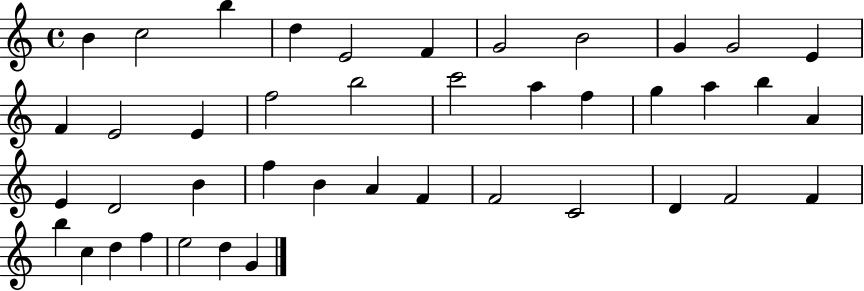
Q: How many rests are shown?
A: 0